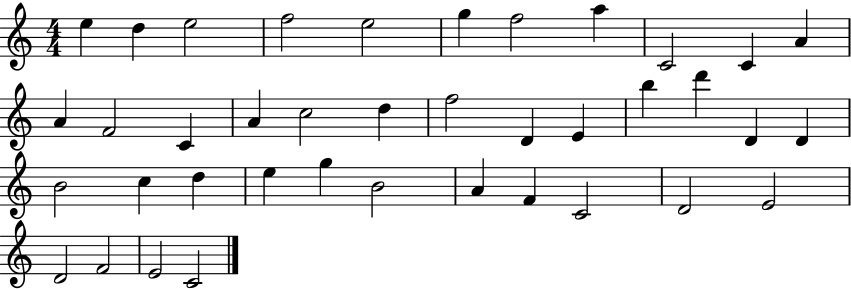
{
  \clef treble
  \numericTimeSignature
  \time 4/4
  \key c \major
  e''4 d''4 e''2 | f''2 e''2 | g''4 f''2 a''4 | c'2 c'4 a'4 | \break a'4 f'2 c'4 | a'4 c''2 d''4 | f''2 d'4 e'4 | b''4 d'''4 d'4 d'4 | \break b'2 c''4 d''4 | e''4 g''4 b'2 | a'4 f'4 c'2 | d'2 e'2 | \break d'2 f'2 | e'2 c'2 | \bar "|."
}